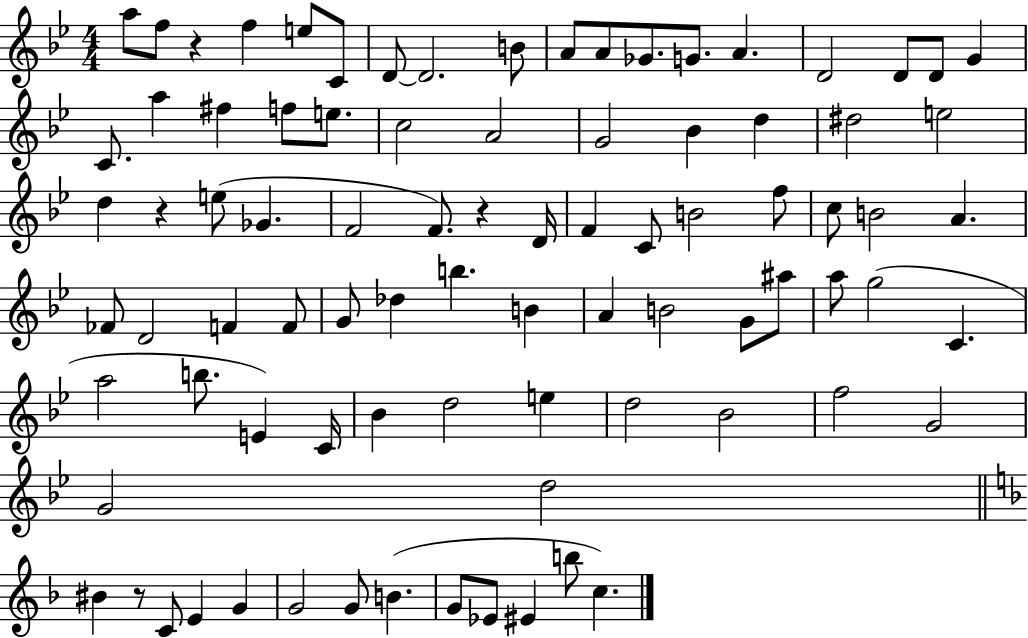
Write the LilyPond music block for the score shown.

{
  \clef treble
  \numericTimeSignature
  \time 4/4
  \key bes \major
  a''8 f''8 r4 f''4 e''8 c'8 | d'8~ d'2. b'8 | a'8 a'8 ges'8. g'8. a'4. | d'2 d'8 d'8 g'4 | \break c'8. a''4 fis''4 f''8 e''8. | c''2 a'2 | g'2 bes'4 d''4 | dis''2 e''2 | \break d''4 r4 e''8( ges'4. | f'2 f'8.) r4 d'16 | f'4 c'8 b'2 f''8 | c''8 b'2 a'4. | \break fes'8 d'2 f'4 f'8 | g'8 des''4 b''4. b'4 | a'4 b'2 g'8 ais''8 | a''8 g''2( c'4. | \break a''2 b''8. e'4) c'16 | bes'4 d''2 e''4 | d''2 bes'2 | f''2 g'2 | \break g'2 d''2 | \bar "||" \break \key f \major bis'4 r8 c'8 e'4 g'4 | g'2 g'8 b'4.( | g'8 ees'8 eis'4 b''8 c''4.) | \bar "|."
}